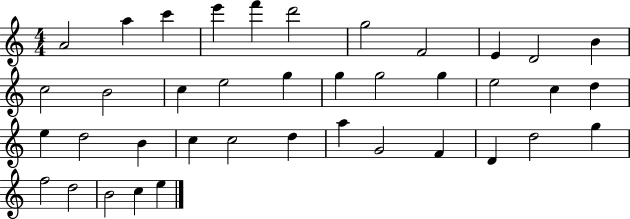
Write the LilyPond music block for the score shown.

{
  \clef treble
  \numericTimeSignature
  \time 4/4
  \key c \major
  a'2 a''4 c'''4 | e'''4 f'''4 d'''2 | g''2 f'2 | e'4 d'2 b'4 | \break c''2 b'2 | c''4 e''2 g''4 | g''4 g''2 g''4 | e''2 c''4 d''4 | \break e''4 d''2 b'4 | c''4 c''2 d''4 | a''4 g'2 f'4 | d'4 d''2 g''4 | \break f''2 d''2 | b'2 c''4 e''4 | \bar "|."
}